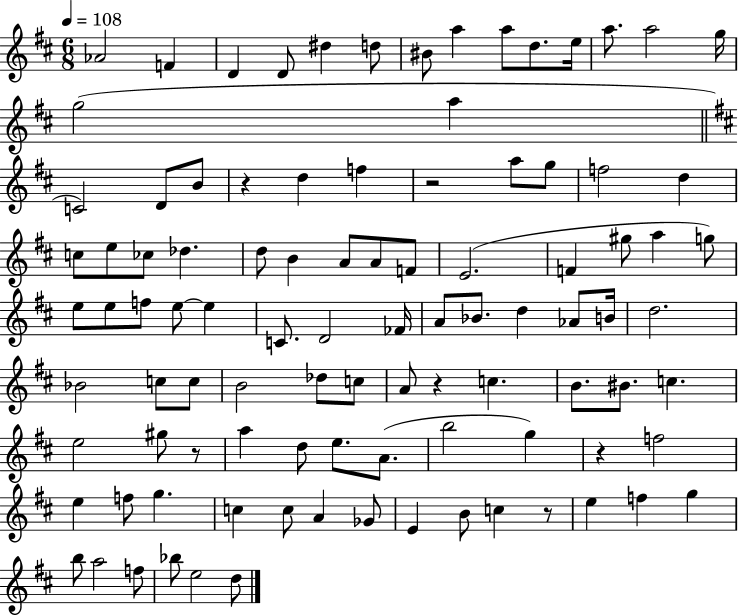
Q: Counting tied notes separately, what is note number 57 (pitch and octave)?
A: B4